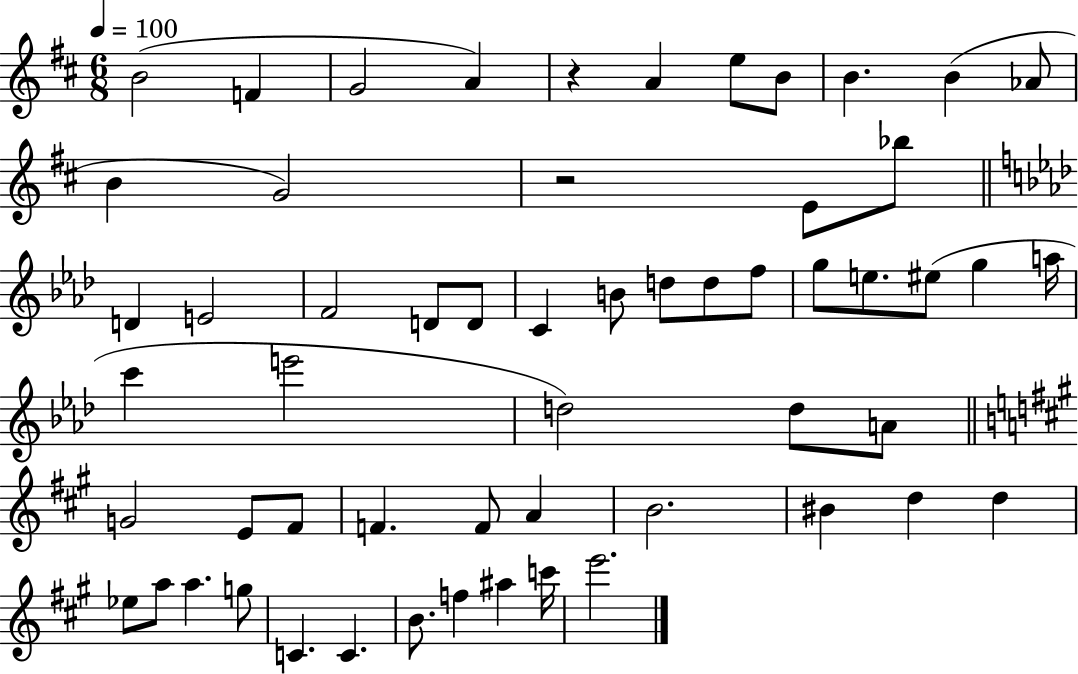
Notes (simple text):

B4/h F4/q G4/h A4/q R/q A4/q E5/e B4/e B4/q. B4/q Ab4/e B4/q G4/h R/h E4/e Bb5/e D4/q E4/h F4/h D4/e D4/e C4/q B4/e D5/e D5/e F5/e G5/e E5/e. E#5/e G5/q A5/s C6/q E6/h D5/h D5/e A4/e G4/h E4/e F#4/e F4/q. F4/e A4/q B4/h. B#4/q D5/q D5/q Eb5/e A5/e A5/q. G5/e C4/q. C4/q. B4/e. F5/q A#5/q C6/s E6/h.